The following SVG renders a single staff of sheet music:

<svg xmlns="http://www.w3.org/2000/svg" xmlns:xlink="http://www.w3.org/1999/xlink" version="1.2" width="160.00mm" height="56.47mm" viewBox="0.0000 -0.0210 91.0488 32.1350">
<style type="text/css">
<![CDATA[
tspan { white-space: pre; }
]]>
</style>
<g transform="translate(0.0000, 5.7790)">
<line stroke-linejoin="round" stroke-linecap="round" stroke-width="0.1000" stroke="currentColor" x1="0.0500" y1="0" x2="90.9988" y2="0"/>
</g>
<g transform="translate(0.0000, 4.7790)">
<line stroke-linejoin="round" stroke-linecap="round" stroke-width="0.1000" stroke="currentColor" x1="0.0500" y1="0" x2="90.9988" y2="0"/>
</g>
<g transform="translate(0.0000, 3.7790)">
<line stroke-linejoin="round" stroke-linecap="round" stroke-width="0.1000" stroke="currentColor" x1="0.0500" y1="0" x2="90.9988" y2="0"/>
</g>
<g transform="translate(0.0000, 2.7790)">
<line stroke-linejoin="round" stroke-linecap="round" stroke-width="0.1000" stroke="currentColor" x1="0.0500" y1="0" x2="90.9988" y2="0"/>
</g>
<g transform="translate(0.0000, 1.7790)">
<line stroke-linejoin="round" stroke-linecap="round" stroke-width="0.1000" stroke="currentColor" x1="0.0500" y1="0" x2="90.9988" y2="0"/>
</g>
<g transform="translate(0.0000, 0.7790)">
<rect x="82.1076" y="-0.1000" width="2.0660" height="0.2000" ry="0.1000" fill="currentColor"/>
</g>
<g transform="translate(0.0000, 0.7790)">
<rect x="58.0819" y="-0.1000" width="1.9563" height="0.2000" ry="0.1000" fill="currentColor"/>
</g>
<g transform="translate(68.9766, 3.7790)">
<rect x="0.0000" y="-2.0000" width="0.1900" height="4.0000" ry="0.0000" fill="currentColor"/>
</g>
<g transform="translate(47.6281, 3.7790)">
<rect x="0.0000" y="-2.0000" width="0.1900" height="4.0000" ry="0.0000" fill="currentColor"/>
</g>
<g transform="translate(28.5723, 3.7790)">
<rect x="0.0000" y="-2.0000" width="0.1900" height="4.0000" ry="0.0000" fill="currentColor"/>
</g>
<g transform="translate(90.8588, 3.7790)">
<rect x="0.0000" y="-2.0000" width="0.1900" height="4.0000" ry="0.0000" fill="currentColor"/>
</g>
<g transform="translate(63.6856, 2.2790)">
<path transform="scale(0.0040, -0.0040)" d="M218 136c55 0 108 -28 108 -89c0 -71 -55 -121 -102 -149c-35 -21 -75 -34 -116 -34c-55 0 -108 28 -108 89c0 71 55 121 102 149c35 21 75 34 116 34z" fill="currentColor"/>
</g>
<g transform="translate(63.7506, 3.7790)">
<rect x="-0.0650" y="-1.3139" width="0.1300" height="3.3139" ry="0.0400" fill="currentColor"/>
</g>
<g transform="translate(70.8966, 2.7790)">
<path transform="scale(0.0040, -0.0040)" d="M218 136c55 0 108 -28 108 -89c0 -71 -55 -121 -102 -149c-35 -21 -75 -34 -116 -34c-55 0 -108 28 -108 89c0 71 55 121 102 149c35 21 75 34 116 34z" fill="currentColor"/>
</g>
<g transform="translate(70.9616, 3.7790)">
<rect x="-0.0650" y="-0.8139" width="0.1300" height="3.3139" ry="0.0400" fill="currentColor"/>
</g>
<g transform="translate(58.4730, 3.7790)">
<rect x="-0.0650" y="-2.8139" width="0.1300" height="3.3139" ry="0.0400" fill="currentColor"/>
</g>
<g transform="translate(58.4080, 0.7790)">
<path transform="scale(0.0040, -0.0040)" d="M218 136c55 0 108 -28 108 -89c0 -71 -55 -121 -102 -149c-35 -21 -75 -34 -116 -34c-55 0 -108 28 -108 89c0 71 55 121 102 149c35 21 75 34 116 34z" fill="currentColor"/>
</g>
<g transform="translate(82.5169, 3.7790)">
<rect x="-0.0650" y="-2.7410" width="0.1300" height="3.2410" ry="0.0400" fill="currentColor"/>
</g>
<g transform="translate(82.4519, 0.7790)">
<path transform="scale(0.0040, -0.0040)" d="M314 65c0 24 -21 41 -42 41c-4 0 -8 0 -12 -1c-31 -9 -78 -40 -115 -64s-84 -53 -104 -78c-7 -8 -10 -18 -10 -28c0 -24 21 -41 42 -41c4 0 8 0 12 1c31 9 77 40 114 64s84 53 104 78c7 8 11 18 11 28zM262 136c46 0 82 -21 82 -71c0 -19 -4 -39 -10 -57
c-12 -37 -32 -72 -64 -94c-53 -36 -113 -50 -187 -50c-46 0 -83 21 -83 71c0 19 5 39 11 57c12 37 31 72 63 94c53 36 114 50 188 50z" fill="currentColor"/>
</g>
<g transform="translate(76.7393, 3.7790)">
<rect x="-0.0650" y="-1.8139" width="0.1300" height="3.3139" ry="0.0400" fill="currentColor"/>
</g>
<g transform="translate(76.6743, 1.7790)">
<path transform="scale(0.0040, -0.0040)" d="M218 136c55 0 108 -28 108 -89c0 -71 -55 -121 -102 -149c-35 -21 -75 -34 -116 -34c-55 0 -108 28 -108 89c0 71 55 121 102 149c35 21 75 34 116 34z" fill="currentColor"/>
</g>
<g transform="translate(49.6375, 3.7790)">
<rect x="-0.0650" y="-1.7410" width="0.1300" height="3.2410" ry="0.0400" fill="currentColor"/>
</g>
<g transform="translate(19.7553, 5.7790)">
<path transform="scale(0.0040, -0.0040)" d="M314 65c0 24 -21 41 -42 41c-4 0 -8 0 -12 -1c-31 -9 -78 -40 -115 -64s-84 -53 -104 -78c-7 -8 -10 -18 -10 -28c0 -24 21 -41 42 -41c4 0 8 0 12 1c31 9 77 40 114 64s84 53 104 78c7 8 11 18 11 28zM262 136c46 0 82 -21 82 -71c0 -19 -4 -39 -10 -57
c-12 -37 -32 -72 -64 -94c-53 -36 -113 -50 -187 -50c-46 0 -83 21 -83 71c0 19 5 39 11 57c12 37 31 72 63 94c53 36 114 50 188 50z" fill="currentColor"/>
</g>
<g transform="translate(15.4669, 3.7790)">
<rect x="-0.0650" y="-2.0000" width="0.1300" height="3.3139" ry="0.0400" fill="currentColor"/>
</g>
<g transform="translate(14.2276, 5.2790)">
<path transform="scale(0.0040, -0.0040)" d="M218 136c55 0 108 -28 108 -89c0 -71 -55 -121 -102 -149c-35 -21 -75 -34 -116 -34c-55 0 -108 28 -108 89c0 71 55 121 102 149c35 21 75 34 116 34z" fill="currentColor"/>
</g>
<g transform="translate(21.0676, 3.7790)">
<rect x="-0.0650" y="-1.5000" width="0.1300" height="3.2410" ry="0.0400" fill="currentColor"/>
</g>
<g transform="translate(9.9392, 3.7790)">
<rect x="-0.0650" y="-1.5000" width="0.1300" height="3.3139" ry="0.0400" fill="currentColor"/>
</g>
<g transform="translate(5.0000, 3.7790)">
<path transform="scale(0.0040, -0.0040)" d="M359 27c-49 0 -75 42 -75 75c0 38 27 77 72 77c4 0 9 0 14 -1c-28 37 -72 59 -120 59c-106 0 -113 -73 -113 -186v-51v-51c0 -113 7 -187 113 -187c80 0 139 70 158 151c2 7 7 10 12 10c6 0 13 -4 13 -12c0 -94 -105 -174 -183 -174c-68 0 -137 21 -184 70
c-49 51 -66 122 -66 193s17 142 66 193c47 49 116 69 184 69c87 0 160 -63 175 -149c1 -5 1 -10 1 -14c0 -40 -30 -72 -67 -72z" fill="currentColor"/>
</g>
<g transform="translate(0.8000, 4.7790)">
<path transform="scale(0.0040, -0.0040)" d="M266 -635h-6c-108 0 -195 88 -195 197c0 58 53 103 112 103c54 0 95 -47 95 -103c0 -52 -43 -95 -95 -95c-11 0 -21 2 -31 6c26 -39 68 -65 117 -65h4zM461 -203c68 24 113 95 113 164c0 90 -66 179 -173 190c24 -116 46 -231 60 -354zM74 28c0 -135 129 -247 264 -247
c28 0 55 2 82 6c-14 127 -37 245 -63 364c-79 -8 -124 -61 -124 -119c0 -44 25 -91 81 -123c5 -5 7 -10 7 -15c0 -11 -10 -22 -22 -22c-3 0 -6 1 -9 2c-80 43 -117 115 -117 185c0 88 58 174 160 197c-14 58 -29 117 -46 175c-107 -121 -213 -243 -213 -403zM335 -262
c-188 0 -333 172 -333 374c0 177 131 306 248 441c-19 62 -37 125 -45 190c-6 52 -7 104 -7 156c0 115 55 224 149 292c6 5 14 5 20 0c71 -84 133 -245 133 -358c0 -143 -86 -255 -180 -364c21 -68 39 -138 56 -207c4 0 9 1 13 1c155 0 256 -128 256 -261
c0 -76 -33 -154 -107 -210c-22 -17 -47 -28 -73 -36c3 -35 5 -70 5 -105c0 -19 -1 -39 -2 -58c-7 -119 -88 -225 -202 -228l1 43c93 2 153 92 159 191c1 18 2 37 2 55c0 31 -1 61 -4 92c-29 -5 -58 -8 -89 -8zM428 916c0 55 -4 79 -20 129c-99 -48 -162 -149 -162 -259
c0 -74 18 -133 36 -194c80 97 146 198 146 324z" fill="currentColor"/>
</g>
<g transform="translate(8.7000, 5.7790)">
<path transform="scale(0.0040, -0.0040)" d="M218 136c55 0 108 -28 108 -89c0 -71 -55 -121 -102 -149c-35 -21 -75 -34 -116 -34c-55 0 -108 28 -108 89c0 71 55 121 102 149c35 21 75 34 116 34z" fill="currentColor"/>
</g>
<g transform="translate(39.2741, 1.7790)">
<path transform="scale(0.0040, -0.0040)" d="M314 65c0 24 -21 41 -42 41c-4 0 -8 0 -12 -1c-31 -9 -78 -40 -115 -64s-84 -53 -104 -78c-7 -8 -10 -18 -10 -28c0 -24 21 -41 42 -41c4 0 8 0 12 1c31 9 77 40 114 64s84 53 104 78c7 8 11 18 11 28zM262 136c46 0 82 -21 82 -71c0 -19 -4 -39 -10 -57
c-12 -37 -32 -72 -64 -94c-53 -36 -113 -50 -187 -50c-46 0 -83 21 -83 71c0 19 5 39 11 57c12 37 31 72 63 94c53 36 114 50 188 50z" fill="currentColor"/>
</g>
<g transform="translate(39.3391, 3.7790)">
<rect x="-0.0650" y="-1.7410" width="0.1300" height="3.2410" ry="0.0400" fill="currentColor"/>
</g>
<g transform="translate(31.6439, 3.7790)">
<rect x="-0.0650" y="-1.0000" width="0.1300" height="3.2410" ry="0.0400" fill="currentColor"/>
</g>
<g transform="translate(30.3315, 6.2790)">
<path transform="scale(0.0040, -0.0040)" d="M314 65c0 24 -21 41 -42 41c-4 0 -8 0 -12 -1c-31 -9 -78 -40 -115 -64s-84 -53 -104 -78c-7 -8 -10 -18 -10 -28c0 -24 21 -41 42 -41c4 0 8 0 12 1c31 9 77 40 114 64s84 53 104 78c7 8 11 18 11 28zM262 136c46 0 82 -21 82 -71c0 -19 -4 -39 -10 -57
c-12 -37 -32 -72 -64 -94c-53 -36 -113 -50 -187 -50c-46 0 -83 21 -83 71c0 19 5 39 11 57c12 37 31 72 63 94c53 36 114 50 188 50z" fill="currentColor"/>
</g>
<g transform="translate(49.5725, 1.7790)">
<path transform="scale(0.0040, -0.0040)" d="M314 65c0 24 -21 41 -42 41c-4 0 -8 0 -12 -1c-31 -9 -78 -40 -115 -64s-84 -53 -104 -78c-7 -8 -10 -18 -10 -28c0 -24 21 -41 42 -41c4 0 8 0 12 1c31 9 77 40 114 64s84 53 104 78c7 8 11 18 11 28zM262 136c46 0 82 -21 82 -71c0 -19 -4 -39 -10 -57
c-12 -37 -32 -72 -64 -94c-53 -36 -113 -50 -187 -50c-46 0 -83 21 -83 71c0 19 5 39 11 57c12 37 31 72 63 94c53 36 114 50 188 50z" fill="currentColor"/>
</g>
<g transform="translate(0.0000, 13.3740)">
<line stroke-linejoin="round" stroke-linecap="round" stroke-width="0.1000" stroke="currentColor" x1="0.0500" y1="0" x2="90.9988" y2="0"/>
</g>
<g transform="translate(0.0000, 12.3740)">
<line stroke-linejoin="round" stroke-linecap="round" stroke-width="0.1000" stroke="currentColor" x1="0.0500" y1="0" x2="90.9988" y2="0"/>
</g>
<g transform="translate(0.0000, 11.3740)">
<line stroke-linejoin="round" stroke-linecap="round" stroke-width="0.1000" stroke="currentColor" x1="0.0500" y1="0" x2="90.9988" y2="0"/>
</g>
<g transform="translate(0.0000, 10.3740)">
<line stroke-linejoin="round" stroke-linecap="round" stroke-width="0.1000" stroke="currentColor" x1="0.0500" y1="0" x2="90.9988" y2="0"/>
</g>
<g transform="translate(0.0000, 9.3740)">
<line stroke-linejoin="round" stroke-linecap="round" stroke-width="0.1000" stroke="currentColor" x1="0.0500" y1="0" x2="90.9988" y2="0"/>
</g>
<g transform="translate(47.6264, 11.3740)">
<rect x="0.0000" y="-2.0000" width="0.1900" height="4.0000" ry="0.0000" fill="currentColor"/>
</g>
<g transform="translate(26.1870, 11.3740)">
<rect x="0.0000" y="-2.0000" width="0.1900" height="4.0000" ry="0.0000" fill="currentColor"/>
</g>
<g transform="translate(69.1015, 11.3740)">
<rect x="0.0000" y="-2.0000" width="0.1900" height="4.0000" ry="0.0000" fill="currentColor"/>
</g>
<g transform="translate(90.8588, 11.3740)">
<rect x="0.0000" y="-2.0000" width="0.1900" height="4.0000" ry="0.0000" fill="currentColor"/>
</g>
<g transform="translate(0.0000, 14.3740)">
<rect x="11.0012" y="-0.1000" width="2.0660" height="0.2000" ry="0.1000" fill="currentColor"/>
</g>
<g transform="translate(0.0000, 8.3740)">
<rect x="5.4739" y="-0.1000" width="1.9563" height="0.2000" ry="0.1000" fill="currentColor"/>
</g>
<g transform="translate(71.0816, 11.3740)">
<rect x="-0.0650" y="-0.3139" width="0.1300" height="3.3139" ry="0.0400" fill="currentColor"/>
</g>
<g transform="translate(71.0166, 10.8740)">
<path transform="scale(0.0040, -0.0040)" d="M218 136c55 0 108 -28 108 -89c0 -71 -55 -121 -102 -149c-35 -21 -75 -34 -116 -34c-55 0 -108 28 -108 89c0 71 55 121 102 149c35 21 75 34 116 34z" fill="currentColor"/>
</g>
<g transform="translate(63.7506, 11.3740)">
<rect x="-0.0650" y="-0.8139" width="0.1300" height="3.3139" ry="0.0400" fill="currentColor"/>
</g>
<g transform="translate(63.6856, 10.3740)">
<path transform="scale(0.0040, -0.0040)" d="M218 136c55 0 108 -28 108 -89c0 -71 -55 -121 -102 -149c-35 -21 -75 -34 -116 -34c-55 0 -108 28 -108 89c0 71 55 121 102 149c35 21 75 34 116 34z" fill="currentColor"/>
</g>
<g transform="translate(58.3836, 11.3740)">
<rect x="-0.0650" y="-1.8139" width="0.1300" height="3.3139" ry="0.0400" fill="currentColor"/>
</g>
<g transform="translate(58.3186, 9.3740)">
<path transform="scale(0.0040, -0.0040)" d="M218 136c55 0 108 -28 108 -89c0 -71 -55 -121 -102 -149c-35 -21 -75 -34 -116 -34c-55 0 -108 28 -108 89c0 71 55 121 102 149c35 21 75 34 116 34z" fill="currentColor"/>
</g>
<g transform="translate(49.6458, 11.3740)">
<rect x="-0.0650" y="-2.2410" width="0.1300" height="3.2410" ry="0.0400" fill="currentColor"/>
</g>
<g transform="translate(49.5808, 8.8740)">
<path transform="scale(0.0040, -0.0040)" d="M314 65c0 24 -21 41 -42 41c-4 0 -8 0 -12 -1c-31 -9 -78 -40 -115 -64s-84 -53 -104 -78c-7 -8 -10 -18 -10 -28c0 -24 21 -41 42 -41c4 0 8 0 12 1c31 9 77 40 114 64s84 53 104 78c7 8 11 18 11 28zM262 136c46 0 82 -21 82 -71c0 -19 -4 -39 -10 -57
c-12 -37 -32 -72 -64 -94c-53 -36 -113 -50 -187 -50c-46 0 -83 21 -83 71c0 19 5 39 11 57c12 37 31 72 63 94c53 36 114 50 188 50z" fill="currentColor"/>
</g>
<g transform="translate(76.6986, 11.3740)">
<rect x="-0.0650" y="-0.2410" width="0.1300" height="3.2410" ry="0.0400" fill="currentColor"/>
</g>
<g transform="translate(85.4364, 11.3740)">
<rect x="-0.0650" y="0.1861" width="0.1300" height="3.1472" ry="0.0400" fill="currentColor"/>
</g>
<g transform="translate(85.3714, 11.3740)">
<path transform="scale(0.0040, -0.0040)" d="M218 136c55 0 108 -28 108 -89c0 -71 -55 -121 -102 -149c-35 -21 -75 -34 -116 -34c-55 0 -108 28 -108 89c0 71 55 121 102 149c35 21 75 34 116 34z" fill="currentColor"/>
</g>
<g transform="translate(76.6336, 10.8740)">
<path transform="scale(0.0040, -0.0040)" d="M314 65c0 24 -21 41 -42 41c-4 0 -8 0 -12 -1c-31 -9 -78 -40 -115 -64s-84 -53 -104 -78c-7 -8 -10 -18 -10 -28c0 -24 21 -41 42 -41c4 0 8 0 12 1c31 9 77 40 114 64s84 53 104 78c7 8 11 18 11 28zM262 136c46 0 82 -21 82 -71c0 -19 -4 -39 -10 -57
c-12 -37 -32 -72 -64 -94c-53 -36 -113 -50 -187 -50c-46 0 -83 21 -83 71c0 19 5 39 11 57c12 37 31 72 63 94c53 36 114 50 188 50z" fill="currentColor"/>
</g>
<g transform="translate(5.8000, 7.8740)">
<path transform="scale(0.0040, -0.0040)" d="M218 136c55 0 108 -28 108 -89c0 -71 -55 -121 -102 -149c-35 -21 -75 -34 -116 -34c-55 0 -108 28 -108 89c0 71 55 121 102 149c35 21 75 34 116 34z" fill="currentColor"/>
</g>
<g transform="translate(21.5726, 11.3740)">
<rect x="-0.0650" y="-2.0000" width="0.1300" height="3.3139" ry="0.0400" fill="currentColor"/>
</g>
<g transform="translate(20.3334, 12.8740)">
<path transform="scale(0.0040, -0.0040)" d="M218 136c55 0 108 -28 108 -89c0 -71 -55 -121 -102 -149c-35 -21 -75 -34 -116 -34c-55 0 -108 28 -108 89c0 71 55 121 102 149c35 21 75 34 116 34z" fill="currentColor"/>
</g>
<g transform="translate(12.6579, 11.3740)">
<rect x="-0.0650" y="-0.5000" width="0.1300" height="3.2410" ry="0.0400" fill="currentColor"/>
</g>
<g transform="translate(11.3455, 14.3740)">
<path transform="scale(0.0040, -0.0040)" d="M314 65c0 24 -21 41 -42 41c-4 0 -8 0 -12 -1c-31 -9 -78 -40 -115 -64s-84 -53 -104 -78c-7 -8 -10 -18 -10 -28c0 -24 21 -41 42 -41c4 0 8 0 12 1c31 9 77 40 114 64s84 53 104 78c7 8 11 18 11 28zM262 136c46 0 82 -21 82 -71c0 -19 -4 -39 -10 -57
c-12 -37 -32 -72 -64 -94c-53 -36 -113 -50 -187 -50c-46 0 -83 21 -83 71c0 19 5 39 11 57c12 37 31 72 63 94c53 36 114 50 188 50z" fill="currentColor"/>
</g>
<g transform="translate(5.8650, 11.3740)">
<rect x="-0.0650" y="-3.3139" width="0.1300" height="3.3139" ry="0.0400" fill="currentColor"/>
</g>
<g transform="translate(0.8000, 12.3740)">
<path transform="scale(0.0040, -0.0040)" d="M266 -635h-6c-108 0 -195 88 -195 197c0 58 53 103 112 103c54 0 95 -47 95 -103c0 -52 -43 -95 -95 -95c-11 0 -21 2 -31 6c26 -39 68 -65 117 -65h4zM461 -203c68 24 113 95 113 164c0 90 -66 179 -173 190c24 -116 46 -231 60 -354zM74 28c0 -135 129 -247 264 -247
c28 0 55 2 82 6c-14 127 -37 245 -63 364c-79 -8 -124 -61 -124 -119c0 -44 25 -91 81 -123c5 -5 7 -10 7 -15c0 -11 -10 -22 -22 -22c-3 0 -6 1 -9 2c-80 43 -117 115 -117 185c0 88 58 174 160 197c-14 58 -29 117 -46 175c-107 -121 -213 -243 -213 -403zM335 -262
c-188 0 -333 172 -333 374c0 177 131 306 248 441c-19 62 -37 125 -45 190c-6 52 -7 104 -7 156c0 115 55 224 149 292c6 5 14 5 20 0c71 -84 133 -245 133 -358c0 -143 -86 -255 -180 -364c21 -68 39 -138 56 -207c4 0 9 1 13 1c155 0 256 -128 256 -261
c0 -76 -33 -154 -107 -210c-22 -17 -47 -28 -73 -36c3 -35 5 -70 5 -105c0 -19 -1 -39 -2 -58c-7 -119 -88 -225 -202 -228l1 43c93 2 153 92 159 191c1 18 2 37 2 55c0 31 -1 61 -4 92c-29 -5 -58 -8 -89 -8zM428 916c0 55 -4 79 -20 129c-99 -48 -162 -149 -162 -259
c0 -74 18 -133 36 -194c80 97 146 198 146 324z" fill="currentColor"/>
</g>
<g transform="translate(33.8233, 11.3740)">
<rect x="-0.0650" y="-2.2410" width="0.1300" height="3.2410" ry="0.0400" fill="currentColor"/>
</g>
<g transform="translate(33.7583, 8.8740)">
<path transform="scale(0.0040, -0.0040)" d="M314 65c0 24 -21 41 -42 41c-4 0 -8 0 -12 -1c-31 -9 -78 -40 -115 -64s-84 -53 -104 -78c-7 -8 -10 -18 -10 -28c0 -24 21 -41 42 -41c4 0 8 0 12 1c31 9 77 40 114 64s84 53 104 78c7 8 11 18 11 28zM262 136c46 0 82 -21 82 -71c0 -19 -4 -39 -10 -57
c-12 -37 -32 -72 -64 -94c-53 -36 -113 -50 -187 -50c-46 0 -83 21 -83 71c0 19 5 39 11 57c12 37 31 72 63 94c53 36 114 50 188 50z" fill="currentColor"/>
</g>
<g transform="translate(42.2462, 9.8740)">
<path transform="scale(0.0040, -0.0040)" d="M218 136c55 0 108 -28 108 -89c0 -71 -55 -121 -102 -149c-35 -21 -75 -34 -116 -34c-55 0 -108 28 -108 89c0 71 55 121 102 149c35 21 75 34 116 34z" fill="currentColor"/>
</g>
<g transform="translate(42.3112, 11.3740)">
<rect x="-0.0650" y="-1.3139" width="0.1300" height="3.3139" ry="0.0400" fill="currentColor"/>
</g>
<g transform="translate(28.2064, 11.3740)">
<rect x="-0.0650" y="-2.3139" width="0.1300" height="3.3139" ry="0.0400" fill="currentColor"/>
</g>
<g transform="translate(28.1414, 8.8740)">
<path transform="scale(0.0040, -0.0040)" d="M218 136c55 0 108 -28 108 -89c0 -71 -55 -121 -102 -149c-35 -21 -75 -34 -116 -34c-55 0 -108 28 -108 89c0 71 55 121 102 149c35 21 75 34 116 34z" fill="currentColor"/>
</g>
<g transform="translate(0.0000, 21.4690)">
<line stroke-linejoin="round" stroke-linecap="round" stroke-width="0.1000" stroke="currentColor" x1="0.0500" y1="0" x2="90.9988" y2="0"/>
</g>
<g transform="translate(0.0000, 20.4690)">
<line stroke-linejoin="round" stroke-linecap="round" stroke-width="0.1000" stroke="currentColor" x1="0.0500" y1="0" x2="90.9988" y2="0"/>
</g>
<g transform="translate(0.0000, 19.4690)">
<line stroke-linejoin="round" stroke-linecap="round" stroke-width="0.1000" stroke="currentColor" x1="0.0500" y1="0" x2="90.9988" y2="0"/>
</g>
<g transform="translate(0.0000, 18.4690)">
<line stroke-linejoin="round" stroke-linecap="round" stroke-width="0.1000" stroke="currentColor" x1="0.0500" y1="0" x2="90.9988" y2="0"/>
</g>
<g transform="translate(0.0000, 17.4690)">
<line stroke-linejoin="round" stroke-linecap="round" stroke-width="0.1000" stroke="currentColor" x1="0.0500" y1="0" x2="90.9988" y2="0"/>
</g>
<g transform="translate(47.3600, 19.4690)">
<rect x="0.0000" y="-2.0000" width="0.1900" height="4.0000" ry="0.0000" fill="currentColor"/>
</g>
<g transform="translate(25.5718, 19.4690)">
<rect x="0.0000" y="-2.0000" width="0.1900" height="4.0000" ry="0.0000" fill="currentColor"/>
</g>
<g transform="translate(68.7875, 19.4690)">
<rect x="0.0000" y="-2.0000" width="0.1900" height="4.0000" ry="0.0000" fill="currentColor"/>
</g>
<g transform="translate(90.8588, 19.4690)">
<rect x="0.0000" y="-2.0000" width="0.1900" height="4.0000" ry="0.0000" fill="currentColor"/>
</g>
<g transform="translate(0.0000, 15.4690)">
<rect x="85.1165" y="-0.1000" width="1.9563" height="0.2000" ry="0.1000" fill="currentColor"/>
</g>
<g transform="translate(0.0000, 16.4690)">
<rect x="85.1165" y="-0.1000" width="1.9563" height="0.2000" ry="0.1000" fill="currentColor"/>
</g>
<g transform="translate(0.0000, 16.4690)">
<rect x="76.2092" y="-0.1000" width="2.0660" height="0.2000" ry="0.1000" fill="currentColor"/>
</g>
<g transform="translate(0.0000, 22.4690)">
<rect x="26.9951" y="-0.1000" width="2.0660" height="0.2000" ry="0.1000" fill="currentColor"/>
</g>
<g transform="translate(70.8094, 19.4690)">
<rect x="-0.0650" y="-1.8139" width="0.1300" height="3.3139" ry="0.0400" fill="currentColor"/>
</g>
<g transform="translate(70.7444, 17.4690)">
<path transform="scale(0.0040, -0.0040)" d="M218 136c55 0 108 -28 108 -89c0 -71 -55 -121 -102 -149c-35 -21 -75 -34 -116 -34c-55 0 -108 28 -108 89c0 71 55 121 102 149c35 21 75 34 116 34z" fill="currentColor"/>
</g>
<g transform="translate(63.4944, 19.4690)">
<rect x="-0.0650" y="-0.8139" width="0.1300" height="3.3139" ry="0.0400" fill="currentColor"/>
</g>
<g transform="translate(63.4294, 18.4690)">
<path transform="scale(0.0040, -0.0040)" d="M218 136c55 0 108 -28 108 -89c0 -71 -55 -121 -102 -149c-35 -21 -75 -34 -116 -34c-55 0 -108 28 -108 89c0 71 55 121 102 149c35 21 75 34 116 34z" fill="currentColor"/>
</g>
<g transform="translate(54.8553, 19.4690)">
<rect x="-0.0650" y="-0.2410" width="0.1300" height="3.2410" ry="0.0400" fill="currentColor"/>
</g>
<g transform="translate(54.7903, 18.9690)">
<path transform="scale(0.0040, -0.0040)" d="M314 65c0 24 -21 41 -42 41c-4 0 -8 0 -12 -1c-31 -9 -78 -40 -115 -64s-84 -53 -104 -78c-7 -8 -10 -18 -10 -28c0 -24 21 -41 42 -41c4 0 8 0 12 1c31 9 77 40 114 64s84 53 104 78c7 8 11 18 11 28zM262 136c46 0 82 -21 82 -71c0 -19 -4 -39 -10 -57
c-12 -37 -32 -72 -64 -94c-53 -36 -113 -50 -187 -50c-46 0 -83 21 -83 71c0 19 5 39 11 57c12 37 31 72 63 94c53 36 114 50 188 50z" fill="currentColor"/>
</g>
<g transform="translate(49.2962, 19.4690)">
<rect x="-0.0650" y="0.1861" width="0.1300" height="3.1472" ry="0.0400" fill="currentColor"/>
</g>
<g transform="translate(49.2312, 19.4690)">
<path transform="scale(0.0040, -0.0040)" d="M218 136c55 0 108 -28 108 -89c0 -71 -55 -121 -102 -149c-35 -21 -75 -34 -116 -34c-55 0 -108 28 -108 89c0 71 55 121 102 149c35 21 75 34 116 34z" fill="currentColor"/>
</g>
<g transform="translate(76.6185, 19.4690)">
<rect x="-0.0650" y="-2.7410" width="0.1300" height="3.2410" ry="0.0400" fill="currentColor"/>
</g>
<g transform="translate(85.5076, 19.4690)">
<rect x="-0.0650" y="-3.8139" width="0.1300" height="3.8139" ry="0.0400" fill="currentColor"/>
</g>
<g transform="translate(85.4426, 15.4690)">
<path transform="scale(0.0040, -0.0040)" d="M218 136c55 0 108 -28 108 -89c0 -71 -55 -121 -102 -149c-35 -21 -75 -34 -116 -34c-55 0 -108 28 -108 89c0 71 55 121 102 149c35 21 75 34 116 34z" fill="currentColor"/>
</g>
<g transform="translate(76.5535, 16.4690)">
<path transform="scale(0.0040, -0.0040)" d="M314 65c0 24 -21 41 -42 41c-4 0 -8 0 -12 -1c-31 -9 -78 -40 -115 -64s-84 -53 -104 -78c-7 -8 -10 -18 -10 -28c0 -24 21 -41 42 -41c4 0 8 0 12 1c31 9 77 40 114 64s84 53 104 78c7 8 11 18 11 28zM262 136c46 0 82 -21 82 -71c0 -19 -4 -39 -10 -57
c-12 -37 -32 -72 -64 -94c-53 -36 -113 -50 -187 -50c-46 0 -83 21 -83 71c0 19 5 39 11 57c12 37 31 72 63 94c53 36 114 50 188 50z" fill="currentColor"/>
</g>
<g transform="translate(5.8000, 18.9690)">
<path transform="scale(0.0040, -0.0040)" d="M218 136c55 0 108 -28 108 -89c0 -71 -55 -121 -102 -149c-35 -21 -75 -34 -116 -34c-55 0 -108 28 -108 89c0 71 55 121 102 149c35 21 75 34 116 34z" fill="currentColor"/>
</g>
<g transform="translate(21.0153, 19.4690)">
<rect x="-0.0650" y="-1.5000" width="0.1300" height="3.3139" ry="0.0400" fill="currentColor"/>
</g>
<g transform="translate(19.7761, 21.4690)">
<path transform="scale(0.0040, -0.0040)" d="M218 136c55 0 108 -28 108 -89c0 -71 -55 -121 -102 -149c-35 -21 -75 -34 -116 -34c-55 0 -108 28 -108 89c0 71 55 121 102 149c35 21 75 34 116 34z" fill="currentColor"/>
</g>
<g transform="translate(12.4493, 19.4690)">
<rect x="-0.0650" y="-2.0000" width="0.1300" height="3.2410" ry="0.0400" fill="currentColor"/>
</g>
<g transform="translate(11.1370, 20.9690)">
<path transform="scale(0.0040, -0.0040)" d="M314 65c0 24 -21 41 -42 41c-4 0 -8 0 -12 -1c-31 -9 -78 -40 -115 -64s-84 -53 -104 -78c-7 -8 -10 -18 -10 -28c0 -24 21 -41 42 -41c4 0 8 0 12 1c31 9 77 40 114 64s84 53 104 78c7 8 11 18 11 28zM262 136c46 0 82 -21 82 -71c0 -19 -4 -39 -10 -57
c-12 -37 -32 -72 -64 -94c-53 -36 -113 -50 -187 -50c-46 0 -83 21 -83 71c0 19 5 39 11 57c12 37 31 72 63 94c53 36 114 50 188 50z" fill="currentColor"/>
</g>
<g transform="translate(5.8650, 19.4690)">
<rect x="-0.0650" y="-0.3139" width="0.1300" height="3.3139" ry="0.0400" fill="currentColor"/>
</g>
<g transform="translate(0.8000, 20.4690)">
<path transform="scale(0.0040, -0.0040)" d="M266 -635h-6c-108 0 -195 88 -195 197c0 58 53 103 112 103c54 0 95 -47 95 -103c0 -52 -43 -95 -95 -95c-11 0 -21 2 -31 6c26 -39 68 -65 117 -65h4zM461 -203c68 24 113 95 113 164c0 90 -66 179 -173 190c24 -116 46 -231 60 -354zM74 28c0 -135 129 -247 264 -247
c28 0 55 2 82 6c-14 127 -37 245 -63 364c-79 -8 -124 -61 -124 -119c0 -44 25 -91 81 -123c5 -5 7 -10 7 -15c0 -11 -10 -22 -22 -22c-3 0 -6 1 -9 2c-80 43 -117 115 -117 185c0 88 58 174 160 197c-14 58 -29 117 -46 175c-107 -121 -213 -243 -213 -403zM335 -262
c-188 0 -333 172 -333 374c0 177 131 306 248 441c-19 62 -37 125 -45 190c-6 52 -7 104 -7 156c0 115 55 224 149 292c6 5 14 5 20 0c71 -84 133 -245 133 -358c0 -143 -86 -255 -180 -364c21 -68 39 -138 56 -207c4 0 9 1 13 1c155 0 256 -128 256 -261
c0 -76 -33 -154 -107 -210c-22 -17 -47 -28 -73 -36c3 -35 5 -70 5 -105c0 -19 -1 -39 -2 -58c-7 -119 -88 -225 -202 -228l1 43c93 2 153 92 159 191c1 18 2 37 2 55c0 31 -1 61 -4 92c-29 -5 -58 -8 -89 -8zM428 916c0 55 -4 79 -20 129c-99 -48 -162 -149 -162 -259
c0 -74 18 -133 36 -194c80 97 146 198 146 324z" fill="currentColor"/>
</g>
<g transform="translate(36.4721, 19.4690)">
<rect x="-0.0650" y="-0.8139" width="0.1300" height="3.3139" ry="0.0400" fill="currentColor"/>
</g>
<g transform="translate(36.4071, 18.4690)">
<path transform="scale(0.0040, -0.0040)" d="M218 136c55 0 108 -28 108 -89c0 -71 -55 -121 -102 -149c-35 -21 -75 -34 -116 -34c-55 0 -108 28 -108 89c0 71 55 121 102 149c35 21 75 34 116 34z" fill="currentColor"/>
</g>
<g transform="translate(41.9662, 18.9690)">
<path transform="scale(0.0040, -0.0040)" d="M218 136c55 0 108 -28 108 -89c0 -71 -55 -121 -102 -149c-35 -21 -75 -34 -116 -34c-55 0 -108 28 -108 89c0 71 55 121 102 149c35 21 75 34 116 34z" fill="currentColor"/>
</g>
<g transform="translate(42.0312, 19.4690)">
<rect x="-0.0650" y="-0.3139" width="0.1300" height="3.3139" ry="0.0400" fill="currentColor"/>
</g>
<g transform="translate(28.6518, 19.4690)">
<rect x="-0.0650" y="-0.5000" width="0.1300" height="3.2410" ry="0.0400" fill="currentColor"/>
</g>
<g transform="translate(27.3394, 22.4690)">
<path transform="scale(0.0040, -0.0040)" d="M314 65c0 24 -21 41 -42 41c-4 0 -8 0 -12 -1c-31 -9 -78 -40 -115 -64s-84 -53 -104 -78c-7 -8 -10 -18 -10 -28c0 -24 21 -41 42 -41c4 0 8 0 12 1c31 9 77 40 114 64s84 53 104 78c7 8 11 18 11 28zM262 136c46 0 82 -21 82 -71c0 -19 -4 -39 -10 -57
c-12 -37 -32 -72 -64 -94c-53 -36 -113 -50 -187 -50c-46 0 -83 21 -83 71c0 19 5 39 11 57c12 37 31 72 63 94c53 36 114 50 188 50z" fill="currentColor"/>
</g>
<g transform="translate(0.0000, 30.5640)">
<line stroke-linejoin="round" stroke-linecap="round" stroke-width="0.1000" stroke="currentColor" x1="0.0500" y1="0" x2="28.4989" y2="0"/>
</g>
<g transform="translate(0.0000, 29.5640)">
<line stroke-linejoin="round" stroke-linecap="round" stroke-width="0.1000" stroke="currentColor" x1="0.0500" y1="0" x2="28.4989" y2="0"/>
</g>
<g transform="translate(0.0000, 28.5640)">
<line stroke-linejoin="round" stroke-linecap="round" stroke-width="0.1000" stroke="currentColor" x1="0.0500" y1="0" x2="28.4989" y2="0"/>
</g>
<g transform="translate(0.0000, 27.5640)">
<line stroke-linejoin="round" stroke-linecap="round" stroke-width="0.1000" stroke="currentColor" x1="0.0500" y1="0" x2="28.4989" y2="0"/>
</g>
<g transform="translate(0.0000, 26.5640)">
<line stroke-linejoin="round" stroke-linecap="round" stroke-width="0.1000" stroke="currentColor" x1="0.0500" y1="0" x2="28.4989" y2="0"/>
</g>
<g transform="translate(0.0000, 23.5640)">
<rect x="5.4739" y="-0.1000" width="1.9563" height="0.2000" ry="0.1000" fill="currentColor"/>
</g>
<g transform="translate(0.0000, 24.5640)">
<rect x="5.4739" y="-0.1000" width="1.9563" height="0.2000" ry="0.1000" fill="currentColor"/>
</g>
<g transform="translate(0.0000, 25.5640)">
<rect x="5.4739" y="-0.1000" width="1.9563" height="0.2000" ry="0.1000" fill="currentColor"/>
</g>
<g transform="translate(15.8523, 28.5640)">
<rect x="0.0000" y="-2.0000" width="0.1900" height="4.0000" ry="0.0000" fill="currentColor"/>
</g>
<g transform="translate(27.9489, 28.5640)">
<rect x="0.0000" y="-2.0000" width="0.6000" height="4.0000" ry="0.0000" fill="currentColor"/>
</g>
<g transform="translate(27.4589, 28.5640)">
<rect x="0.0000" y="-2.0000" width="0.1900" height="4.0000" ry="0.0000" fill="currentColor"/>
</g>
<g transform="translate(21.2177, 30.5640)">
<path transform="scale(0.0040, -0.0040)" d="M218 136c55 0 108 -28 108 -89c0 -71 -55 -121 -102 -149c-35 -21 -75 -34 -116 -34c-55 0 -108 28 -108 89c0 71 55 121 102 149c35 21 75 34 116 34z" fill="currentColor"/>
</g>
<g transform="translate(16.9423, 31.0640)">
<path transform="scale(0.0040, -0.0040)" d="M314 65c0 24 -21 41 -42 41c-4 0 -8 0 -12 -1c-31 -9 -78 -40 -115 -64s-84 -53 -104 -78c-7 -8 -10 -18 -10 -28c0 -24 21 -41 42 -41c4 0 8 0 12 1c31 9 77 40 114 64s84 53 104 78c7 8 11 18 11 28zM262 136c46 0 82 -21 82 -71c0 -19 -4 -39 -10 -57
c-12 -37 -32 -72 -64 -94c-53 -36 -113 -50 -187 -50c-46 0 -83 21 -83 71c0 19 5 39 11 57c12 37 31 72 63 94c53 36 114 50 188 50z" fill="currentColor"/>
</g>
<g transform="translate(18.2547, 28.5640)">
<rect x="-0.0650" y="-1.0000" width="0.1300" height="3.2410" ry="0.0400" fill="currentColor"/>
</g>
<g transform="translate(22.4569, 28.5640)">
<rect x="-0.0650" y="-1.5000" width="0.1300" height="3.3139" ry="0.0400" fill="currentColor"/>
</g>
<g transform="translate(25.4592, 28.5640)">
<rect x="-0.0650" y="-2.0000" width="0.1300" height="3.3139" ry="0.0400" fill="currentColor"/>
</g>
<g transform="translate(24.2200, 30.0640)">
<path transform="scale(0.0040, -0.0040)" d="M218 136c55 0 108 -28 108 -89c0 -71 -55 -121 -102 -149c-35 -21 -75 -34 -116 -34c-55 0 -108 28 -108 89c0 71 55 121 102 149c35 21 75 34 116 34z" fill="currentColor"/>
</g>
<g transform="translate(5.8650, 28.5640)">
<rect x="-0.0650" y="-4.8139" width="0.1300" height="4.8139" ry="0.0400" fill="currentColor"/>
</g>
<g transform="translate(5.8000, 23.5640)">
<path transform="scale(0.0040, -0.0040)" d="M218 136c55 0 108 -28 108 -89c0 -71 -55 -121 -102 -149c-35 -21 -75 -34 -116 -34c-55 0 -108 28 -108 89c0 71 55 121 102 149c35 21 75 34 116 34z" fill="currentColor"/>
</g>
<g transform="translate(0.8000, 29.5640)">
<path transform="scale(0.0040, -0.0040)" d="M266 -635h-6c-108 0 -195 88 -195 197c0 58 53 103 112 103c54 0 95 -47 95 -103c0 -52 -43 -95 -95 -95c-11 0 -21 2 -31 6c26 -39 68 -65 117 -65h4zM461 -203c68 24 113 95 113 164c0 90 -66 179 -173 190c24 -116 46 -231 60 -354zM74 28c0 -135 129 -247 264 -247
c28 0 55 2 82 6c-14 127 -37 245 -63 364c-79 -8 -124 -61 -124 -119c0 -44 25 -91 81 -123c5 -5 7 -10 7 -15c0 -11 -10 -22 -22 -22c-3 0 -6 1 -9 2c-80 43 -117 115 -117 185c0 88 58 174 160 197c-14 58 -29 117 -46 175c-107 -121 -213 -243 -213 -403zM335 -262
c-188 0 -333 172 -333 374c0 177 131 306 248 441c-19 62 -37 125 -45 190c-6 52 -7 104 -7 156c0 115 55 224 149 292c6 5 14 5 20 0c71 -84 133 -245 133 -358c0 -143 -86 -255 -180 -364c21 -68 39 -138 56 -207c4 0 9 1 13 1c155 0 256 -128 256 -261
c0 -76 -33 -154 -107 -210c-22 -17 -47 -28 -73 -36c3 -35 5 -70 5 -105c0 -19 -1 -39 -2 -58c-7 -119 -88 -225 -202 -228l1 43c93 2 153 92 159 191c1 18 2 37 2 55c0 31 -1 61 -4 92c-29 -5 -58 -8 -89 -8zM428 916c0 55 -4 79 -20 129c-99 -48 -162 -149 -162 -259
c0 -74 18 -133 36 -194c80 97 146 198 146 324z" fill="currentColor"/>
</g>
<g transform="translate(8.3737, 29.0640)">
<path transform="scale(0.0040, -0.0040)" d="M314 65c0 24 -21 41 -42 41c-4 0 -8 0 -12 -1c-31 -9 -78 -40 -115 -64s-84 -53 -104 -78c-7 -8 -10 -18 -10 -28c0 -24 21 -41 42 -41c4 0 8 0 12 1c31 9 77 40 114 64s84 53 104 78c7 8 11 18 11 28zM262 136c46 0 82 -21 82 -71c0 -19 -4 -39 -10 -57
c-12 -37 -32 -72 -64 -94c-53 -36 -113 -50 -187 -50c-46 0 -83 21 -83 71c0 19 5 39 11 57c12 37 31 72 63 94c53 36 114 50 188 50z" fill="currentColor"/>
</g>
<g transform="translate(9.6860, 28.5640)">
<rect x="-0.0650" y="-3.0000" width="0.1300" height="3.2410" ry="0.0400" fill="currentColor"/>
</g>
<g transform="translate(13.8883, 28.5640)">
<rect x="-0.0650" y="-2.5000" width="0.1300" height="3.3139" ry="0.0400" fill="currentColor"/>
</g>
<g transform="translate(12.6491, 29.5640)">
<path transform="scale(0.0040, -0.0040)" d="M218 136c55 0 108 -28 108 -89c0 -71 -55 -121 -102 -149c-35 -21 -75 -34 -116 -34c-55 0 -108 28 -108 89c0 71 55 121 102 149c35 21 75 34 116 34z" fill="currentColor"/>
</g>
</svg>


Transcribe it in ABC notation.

X:1
T:
M:C
L:1/8
K:C
E2 F2 E4 | D4 f4 | f4 a2 e2 | d2 f2 a4 |
b2 C4 F2 | g2 g4 e2 | g4 f2 d2 | c2 c4 B2 |
c2 F4 E2 | C4 d2 c2 | B2 c4 d2 | f2 a4 c'2 |
e'2 A4 G2 | D4 E2 F2 |]